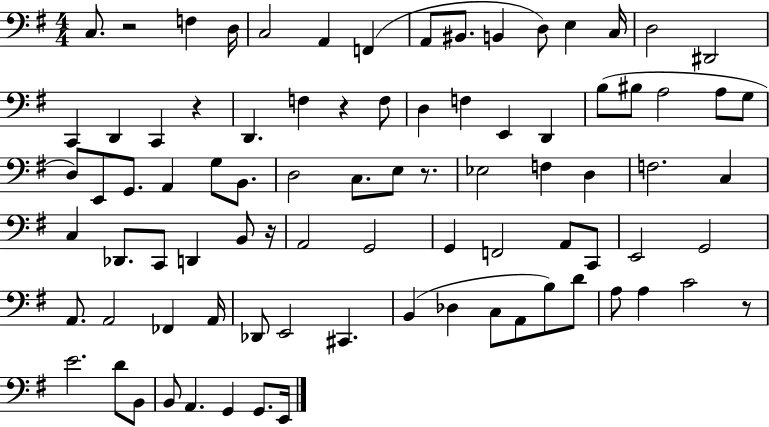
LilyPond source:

{
  \clef bass
  \numericTimeSignature
  \time 4/4
  \key g \major
  c8. r2 f4 d16 | c2 a,4 f,4( | a,8 bis,8. b,4 d8) e4 c16 | d2 dis,2 | \break c,4 d,4 c,4 r4 | d,4. f4 r4 f8 | d4 f4 e,4 d,4 | b8( bis8 a2 a8 g8 | \break d8) e,8 g,8. a,4 g8 b,8. | d2 c8. e8 r8. | ees2 f4 d4 | f2. c4 | \break c4 des,8. c,8 d,4 b,8 r16 | a,2 g,2 | g,4 f,2 a,8 c,8 | e,2 g,2 | \break a,8. a,2 fes,4 a,16 | des,8 e,2 cis,4. | b,4( des4 c8 a,8 b8) d'8 | a8 a4 c'2 r8 | \break e'2. d'8 b,8 | b,8 a,4. g,4 g,8. e,16 | \bar "|."
}